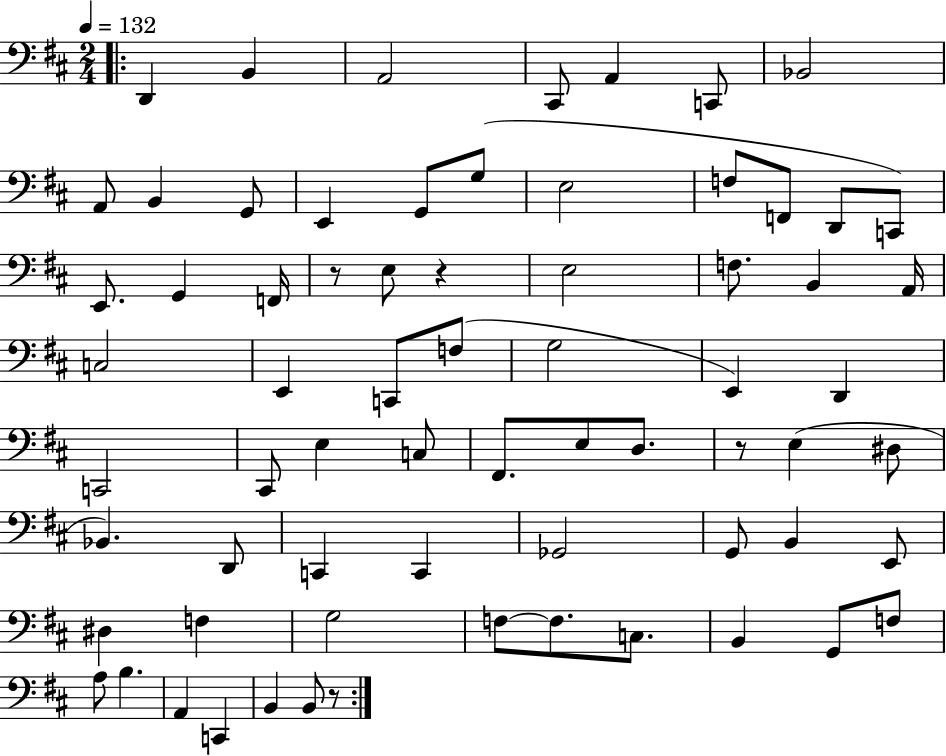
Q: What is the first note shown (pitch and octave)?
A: D2